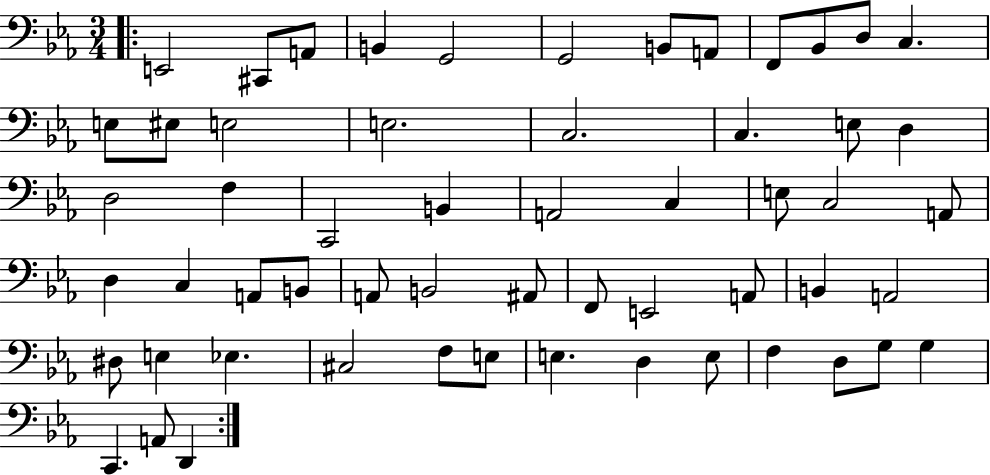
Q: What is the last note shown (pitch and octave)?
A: D2